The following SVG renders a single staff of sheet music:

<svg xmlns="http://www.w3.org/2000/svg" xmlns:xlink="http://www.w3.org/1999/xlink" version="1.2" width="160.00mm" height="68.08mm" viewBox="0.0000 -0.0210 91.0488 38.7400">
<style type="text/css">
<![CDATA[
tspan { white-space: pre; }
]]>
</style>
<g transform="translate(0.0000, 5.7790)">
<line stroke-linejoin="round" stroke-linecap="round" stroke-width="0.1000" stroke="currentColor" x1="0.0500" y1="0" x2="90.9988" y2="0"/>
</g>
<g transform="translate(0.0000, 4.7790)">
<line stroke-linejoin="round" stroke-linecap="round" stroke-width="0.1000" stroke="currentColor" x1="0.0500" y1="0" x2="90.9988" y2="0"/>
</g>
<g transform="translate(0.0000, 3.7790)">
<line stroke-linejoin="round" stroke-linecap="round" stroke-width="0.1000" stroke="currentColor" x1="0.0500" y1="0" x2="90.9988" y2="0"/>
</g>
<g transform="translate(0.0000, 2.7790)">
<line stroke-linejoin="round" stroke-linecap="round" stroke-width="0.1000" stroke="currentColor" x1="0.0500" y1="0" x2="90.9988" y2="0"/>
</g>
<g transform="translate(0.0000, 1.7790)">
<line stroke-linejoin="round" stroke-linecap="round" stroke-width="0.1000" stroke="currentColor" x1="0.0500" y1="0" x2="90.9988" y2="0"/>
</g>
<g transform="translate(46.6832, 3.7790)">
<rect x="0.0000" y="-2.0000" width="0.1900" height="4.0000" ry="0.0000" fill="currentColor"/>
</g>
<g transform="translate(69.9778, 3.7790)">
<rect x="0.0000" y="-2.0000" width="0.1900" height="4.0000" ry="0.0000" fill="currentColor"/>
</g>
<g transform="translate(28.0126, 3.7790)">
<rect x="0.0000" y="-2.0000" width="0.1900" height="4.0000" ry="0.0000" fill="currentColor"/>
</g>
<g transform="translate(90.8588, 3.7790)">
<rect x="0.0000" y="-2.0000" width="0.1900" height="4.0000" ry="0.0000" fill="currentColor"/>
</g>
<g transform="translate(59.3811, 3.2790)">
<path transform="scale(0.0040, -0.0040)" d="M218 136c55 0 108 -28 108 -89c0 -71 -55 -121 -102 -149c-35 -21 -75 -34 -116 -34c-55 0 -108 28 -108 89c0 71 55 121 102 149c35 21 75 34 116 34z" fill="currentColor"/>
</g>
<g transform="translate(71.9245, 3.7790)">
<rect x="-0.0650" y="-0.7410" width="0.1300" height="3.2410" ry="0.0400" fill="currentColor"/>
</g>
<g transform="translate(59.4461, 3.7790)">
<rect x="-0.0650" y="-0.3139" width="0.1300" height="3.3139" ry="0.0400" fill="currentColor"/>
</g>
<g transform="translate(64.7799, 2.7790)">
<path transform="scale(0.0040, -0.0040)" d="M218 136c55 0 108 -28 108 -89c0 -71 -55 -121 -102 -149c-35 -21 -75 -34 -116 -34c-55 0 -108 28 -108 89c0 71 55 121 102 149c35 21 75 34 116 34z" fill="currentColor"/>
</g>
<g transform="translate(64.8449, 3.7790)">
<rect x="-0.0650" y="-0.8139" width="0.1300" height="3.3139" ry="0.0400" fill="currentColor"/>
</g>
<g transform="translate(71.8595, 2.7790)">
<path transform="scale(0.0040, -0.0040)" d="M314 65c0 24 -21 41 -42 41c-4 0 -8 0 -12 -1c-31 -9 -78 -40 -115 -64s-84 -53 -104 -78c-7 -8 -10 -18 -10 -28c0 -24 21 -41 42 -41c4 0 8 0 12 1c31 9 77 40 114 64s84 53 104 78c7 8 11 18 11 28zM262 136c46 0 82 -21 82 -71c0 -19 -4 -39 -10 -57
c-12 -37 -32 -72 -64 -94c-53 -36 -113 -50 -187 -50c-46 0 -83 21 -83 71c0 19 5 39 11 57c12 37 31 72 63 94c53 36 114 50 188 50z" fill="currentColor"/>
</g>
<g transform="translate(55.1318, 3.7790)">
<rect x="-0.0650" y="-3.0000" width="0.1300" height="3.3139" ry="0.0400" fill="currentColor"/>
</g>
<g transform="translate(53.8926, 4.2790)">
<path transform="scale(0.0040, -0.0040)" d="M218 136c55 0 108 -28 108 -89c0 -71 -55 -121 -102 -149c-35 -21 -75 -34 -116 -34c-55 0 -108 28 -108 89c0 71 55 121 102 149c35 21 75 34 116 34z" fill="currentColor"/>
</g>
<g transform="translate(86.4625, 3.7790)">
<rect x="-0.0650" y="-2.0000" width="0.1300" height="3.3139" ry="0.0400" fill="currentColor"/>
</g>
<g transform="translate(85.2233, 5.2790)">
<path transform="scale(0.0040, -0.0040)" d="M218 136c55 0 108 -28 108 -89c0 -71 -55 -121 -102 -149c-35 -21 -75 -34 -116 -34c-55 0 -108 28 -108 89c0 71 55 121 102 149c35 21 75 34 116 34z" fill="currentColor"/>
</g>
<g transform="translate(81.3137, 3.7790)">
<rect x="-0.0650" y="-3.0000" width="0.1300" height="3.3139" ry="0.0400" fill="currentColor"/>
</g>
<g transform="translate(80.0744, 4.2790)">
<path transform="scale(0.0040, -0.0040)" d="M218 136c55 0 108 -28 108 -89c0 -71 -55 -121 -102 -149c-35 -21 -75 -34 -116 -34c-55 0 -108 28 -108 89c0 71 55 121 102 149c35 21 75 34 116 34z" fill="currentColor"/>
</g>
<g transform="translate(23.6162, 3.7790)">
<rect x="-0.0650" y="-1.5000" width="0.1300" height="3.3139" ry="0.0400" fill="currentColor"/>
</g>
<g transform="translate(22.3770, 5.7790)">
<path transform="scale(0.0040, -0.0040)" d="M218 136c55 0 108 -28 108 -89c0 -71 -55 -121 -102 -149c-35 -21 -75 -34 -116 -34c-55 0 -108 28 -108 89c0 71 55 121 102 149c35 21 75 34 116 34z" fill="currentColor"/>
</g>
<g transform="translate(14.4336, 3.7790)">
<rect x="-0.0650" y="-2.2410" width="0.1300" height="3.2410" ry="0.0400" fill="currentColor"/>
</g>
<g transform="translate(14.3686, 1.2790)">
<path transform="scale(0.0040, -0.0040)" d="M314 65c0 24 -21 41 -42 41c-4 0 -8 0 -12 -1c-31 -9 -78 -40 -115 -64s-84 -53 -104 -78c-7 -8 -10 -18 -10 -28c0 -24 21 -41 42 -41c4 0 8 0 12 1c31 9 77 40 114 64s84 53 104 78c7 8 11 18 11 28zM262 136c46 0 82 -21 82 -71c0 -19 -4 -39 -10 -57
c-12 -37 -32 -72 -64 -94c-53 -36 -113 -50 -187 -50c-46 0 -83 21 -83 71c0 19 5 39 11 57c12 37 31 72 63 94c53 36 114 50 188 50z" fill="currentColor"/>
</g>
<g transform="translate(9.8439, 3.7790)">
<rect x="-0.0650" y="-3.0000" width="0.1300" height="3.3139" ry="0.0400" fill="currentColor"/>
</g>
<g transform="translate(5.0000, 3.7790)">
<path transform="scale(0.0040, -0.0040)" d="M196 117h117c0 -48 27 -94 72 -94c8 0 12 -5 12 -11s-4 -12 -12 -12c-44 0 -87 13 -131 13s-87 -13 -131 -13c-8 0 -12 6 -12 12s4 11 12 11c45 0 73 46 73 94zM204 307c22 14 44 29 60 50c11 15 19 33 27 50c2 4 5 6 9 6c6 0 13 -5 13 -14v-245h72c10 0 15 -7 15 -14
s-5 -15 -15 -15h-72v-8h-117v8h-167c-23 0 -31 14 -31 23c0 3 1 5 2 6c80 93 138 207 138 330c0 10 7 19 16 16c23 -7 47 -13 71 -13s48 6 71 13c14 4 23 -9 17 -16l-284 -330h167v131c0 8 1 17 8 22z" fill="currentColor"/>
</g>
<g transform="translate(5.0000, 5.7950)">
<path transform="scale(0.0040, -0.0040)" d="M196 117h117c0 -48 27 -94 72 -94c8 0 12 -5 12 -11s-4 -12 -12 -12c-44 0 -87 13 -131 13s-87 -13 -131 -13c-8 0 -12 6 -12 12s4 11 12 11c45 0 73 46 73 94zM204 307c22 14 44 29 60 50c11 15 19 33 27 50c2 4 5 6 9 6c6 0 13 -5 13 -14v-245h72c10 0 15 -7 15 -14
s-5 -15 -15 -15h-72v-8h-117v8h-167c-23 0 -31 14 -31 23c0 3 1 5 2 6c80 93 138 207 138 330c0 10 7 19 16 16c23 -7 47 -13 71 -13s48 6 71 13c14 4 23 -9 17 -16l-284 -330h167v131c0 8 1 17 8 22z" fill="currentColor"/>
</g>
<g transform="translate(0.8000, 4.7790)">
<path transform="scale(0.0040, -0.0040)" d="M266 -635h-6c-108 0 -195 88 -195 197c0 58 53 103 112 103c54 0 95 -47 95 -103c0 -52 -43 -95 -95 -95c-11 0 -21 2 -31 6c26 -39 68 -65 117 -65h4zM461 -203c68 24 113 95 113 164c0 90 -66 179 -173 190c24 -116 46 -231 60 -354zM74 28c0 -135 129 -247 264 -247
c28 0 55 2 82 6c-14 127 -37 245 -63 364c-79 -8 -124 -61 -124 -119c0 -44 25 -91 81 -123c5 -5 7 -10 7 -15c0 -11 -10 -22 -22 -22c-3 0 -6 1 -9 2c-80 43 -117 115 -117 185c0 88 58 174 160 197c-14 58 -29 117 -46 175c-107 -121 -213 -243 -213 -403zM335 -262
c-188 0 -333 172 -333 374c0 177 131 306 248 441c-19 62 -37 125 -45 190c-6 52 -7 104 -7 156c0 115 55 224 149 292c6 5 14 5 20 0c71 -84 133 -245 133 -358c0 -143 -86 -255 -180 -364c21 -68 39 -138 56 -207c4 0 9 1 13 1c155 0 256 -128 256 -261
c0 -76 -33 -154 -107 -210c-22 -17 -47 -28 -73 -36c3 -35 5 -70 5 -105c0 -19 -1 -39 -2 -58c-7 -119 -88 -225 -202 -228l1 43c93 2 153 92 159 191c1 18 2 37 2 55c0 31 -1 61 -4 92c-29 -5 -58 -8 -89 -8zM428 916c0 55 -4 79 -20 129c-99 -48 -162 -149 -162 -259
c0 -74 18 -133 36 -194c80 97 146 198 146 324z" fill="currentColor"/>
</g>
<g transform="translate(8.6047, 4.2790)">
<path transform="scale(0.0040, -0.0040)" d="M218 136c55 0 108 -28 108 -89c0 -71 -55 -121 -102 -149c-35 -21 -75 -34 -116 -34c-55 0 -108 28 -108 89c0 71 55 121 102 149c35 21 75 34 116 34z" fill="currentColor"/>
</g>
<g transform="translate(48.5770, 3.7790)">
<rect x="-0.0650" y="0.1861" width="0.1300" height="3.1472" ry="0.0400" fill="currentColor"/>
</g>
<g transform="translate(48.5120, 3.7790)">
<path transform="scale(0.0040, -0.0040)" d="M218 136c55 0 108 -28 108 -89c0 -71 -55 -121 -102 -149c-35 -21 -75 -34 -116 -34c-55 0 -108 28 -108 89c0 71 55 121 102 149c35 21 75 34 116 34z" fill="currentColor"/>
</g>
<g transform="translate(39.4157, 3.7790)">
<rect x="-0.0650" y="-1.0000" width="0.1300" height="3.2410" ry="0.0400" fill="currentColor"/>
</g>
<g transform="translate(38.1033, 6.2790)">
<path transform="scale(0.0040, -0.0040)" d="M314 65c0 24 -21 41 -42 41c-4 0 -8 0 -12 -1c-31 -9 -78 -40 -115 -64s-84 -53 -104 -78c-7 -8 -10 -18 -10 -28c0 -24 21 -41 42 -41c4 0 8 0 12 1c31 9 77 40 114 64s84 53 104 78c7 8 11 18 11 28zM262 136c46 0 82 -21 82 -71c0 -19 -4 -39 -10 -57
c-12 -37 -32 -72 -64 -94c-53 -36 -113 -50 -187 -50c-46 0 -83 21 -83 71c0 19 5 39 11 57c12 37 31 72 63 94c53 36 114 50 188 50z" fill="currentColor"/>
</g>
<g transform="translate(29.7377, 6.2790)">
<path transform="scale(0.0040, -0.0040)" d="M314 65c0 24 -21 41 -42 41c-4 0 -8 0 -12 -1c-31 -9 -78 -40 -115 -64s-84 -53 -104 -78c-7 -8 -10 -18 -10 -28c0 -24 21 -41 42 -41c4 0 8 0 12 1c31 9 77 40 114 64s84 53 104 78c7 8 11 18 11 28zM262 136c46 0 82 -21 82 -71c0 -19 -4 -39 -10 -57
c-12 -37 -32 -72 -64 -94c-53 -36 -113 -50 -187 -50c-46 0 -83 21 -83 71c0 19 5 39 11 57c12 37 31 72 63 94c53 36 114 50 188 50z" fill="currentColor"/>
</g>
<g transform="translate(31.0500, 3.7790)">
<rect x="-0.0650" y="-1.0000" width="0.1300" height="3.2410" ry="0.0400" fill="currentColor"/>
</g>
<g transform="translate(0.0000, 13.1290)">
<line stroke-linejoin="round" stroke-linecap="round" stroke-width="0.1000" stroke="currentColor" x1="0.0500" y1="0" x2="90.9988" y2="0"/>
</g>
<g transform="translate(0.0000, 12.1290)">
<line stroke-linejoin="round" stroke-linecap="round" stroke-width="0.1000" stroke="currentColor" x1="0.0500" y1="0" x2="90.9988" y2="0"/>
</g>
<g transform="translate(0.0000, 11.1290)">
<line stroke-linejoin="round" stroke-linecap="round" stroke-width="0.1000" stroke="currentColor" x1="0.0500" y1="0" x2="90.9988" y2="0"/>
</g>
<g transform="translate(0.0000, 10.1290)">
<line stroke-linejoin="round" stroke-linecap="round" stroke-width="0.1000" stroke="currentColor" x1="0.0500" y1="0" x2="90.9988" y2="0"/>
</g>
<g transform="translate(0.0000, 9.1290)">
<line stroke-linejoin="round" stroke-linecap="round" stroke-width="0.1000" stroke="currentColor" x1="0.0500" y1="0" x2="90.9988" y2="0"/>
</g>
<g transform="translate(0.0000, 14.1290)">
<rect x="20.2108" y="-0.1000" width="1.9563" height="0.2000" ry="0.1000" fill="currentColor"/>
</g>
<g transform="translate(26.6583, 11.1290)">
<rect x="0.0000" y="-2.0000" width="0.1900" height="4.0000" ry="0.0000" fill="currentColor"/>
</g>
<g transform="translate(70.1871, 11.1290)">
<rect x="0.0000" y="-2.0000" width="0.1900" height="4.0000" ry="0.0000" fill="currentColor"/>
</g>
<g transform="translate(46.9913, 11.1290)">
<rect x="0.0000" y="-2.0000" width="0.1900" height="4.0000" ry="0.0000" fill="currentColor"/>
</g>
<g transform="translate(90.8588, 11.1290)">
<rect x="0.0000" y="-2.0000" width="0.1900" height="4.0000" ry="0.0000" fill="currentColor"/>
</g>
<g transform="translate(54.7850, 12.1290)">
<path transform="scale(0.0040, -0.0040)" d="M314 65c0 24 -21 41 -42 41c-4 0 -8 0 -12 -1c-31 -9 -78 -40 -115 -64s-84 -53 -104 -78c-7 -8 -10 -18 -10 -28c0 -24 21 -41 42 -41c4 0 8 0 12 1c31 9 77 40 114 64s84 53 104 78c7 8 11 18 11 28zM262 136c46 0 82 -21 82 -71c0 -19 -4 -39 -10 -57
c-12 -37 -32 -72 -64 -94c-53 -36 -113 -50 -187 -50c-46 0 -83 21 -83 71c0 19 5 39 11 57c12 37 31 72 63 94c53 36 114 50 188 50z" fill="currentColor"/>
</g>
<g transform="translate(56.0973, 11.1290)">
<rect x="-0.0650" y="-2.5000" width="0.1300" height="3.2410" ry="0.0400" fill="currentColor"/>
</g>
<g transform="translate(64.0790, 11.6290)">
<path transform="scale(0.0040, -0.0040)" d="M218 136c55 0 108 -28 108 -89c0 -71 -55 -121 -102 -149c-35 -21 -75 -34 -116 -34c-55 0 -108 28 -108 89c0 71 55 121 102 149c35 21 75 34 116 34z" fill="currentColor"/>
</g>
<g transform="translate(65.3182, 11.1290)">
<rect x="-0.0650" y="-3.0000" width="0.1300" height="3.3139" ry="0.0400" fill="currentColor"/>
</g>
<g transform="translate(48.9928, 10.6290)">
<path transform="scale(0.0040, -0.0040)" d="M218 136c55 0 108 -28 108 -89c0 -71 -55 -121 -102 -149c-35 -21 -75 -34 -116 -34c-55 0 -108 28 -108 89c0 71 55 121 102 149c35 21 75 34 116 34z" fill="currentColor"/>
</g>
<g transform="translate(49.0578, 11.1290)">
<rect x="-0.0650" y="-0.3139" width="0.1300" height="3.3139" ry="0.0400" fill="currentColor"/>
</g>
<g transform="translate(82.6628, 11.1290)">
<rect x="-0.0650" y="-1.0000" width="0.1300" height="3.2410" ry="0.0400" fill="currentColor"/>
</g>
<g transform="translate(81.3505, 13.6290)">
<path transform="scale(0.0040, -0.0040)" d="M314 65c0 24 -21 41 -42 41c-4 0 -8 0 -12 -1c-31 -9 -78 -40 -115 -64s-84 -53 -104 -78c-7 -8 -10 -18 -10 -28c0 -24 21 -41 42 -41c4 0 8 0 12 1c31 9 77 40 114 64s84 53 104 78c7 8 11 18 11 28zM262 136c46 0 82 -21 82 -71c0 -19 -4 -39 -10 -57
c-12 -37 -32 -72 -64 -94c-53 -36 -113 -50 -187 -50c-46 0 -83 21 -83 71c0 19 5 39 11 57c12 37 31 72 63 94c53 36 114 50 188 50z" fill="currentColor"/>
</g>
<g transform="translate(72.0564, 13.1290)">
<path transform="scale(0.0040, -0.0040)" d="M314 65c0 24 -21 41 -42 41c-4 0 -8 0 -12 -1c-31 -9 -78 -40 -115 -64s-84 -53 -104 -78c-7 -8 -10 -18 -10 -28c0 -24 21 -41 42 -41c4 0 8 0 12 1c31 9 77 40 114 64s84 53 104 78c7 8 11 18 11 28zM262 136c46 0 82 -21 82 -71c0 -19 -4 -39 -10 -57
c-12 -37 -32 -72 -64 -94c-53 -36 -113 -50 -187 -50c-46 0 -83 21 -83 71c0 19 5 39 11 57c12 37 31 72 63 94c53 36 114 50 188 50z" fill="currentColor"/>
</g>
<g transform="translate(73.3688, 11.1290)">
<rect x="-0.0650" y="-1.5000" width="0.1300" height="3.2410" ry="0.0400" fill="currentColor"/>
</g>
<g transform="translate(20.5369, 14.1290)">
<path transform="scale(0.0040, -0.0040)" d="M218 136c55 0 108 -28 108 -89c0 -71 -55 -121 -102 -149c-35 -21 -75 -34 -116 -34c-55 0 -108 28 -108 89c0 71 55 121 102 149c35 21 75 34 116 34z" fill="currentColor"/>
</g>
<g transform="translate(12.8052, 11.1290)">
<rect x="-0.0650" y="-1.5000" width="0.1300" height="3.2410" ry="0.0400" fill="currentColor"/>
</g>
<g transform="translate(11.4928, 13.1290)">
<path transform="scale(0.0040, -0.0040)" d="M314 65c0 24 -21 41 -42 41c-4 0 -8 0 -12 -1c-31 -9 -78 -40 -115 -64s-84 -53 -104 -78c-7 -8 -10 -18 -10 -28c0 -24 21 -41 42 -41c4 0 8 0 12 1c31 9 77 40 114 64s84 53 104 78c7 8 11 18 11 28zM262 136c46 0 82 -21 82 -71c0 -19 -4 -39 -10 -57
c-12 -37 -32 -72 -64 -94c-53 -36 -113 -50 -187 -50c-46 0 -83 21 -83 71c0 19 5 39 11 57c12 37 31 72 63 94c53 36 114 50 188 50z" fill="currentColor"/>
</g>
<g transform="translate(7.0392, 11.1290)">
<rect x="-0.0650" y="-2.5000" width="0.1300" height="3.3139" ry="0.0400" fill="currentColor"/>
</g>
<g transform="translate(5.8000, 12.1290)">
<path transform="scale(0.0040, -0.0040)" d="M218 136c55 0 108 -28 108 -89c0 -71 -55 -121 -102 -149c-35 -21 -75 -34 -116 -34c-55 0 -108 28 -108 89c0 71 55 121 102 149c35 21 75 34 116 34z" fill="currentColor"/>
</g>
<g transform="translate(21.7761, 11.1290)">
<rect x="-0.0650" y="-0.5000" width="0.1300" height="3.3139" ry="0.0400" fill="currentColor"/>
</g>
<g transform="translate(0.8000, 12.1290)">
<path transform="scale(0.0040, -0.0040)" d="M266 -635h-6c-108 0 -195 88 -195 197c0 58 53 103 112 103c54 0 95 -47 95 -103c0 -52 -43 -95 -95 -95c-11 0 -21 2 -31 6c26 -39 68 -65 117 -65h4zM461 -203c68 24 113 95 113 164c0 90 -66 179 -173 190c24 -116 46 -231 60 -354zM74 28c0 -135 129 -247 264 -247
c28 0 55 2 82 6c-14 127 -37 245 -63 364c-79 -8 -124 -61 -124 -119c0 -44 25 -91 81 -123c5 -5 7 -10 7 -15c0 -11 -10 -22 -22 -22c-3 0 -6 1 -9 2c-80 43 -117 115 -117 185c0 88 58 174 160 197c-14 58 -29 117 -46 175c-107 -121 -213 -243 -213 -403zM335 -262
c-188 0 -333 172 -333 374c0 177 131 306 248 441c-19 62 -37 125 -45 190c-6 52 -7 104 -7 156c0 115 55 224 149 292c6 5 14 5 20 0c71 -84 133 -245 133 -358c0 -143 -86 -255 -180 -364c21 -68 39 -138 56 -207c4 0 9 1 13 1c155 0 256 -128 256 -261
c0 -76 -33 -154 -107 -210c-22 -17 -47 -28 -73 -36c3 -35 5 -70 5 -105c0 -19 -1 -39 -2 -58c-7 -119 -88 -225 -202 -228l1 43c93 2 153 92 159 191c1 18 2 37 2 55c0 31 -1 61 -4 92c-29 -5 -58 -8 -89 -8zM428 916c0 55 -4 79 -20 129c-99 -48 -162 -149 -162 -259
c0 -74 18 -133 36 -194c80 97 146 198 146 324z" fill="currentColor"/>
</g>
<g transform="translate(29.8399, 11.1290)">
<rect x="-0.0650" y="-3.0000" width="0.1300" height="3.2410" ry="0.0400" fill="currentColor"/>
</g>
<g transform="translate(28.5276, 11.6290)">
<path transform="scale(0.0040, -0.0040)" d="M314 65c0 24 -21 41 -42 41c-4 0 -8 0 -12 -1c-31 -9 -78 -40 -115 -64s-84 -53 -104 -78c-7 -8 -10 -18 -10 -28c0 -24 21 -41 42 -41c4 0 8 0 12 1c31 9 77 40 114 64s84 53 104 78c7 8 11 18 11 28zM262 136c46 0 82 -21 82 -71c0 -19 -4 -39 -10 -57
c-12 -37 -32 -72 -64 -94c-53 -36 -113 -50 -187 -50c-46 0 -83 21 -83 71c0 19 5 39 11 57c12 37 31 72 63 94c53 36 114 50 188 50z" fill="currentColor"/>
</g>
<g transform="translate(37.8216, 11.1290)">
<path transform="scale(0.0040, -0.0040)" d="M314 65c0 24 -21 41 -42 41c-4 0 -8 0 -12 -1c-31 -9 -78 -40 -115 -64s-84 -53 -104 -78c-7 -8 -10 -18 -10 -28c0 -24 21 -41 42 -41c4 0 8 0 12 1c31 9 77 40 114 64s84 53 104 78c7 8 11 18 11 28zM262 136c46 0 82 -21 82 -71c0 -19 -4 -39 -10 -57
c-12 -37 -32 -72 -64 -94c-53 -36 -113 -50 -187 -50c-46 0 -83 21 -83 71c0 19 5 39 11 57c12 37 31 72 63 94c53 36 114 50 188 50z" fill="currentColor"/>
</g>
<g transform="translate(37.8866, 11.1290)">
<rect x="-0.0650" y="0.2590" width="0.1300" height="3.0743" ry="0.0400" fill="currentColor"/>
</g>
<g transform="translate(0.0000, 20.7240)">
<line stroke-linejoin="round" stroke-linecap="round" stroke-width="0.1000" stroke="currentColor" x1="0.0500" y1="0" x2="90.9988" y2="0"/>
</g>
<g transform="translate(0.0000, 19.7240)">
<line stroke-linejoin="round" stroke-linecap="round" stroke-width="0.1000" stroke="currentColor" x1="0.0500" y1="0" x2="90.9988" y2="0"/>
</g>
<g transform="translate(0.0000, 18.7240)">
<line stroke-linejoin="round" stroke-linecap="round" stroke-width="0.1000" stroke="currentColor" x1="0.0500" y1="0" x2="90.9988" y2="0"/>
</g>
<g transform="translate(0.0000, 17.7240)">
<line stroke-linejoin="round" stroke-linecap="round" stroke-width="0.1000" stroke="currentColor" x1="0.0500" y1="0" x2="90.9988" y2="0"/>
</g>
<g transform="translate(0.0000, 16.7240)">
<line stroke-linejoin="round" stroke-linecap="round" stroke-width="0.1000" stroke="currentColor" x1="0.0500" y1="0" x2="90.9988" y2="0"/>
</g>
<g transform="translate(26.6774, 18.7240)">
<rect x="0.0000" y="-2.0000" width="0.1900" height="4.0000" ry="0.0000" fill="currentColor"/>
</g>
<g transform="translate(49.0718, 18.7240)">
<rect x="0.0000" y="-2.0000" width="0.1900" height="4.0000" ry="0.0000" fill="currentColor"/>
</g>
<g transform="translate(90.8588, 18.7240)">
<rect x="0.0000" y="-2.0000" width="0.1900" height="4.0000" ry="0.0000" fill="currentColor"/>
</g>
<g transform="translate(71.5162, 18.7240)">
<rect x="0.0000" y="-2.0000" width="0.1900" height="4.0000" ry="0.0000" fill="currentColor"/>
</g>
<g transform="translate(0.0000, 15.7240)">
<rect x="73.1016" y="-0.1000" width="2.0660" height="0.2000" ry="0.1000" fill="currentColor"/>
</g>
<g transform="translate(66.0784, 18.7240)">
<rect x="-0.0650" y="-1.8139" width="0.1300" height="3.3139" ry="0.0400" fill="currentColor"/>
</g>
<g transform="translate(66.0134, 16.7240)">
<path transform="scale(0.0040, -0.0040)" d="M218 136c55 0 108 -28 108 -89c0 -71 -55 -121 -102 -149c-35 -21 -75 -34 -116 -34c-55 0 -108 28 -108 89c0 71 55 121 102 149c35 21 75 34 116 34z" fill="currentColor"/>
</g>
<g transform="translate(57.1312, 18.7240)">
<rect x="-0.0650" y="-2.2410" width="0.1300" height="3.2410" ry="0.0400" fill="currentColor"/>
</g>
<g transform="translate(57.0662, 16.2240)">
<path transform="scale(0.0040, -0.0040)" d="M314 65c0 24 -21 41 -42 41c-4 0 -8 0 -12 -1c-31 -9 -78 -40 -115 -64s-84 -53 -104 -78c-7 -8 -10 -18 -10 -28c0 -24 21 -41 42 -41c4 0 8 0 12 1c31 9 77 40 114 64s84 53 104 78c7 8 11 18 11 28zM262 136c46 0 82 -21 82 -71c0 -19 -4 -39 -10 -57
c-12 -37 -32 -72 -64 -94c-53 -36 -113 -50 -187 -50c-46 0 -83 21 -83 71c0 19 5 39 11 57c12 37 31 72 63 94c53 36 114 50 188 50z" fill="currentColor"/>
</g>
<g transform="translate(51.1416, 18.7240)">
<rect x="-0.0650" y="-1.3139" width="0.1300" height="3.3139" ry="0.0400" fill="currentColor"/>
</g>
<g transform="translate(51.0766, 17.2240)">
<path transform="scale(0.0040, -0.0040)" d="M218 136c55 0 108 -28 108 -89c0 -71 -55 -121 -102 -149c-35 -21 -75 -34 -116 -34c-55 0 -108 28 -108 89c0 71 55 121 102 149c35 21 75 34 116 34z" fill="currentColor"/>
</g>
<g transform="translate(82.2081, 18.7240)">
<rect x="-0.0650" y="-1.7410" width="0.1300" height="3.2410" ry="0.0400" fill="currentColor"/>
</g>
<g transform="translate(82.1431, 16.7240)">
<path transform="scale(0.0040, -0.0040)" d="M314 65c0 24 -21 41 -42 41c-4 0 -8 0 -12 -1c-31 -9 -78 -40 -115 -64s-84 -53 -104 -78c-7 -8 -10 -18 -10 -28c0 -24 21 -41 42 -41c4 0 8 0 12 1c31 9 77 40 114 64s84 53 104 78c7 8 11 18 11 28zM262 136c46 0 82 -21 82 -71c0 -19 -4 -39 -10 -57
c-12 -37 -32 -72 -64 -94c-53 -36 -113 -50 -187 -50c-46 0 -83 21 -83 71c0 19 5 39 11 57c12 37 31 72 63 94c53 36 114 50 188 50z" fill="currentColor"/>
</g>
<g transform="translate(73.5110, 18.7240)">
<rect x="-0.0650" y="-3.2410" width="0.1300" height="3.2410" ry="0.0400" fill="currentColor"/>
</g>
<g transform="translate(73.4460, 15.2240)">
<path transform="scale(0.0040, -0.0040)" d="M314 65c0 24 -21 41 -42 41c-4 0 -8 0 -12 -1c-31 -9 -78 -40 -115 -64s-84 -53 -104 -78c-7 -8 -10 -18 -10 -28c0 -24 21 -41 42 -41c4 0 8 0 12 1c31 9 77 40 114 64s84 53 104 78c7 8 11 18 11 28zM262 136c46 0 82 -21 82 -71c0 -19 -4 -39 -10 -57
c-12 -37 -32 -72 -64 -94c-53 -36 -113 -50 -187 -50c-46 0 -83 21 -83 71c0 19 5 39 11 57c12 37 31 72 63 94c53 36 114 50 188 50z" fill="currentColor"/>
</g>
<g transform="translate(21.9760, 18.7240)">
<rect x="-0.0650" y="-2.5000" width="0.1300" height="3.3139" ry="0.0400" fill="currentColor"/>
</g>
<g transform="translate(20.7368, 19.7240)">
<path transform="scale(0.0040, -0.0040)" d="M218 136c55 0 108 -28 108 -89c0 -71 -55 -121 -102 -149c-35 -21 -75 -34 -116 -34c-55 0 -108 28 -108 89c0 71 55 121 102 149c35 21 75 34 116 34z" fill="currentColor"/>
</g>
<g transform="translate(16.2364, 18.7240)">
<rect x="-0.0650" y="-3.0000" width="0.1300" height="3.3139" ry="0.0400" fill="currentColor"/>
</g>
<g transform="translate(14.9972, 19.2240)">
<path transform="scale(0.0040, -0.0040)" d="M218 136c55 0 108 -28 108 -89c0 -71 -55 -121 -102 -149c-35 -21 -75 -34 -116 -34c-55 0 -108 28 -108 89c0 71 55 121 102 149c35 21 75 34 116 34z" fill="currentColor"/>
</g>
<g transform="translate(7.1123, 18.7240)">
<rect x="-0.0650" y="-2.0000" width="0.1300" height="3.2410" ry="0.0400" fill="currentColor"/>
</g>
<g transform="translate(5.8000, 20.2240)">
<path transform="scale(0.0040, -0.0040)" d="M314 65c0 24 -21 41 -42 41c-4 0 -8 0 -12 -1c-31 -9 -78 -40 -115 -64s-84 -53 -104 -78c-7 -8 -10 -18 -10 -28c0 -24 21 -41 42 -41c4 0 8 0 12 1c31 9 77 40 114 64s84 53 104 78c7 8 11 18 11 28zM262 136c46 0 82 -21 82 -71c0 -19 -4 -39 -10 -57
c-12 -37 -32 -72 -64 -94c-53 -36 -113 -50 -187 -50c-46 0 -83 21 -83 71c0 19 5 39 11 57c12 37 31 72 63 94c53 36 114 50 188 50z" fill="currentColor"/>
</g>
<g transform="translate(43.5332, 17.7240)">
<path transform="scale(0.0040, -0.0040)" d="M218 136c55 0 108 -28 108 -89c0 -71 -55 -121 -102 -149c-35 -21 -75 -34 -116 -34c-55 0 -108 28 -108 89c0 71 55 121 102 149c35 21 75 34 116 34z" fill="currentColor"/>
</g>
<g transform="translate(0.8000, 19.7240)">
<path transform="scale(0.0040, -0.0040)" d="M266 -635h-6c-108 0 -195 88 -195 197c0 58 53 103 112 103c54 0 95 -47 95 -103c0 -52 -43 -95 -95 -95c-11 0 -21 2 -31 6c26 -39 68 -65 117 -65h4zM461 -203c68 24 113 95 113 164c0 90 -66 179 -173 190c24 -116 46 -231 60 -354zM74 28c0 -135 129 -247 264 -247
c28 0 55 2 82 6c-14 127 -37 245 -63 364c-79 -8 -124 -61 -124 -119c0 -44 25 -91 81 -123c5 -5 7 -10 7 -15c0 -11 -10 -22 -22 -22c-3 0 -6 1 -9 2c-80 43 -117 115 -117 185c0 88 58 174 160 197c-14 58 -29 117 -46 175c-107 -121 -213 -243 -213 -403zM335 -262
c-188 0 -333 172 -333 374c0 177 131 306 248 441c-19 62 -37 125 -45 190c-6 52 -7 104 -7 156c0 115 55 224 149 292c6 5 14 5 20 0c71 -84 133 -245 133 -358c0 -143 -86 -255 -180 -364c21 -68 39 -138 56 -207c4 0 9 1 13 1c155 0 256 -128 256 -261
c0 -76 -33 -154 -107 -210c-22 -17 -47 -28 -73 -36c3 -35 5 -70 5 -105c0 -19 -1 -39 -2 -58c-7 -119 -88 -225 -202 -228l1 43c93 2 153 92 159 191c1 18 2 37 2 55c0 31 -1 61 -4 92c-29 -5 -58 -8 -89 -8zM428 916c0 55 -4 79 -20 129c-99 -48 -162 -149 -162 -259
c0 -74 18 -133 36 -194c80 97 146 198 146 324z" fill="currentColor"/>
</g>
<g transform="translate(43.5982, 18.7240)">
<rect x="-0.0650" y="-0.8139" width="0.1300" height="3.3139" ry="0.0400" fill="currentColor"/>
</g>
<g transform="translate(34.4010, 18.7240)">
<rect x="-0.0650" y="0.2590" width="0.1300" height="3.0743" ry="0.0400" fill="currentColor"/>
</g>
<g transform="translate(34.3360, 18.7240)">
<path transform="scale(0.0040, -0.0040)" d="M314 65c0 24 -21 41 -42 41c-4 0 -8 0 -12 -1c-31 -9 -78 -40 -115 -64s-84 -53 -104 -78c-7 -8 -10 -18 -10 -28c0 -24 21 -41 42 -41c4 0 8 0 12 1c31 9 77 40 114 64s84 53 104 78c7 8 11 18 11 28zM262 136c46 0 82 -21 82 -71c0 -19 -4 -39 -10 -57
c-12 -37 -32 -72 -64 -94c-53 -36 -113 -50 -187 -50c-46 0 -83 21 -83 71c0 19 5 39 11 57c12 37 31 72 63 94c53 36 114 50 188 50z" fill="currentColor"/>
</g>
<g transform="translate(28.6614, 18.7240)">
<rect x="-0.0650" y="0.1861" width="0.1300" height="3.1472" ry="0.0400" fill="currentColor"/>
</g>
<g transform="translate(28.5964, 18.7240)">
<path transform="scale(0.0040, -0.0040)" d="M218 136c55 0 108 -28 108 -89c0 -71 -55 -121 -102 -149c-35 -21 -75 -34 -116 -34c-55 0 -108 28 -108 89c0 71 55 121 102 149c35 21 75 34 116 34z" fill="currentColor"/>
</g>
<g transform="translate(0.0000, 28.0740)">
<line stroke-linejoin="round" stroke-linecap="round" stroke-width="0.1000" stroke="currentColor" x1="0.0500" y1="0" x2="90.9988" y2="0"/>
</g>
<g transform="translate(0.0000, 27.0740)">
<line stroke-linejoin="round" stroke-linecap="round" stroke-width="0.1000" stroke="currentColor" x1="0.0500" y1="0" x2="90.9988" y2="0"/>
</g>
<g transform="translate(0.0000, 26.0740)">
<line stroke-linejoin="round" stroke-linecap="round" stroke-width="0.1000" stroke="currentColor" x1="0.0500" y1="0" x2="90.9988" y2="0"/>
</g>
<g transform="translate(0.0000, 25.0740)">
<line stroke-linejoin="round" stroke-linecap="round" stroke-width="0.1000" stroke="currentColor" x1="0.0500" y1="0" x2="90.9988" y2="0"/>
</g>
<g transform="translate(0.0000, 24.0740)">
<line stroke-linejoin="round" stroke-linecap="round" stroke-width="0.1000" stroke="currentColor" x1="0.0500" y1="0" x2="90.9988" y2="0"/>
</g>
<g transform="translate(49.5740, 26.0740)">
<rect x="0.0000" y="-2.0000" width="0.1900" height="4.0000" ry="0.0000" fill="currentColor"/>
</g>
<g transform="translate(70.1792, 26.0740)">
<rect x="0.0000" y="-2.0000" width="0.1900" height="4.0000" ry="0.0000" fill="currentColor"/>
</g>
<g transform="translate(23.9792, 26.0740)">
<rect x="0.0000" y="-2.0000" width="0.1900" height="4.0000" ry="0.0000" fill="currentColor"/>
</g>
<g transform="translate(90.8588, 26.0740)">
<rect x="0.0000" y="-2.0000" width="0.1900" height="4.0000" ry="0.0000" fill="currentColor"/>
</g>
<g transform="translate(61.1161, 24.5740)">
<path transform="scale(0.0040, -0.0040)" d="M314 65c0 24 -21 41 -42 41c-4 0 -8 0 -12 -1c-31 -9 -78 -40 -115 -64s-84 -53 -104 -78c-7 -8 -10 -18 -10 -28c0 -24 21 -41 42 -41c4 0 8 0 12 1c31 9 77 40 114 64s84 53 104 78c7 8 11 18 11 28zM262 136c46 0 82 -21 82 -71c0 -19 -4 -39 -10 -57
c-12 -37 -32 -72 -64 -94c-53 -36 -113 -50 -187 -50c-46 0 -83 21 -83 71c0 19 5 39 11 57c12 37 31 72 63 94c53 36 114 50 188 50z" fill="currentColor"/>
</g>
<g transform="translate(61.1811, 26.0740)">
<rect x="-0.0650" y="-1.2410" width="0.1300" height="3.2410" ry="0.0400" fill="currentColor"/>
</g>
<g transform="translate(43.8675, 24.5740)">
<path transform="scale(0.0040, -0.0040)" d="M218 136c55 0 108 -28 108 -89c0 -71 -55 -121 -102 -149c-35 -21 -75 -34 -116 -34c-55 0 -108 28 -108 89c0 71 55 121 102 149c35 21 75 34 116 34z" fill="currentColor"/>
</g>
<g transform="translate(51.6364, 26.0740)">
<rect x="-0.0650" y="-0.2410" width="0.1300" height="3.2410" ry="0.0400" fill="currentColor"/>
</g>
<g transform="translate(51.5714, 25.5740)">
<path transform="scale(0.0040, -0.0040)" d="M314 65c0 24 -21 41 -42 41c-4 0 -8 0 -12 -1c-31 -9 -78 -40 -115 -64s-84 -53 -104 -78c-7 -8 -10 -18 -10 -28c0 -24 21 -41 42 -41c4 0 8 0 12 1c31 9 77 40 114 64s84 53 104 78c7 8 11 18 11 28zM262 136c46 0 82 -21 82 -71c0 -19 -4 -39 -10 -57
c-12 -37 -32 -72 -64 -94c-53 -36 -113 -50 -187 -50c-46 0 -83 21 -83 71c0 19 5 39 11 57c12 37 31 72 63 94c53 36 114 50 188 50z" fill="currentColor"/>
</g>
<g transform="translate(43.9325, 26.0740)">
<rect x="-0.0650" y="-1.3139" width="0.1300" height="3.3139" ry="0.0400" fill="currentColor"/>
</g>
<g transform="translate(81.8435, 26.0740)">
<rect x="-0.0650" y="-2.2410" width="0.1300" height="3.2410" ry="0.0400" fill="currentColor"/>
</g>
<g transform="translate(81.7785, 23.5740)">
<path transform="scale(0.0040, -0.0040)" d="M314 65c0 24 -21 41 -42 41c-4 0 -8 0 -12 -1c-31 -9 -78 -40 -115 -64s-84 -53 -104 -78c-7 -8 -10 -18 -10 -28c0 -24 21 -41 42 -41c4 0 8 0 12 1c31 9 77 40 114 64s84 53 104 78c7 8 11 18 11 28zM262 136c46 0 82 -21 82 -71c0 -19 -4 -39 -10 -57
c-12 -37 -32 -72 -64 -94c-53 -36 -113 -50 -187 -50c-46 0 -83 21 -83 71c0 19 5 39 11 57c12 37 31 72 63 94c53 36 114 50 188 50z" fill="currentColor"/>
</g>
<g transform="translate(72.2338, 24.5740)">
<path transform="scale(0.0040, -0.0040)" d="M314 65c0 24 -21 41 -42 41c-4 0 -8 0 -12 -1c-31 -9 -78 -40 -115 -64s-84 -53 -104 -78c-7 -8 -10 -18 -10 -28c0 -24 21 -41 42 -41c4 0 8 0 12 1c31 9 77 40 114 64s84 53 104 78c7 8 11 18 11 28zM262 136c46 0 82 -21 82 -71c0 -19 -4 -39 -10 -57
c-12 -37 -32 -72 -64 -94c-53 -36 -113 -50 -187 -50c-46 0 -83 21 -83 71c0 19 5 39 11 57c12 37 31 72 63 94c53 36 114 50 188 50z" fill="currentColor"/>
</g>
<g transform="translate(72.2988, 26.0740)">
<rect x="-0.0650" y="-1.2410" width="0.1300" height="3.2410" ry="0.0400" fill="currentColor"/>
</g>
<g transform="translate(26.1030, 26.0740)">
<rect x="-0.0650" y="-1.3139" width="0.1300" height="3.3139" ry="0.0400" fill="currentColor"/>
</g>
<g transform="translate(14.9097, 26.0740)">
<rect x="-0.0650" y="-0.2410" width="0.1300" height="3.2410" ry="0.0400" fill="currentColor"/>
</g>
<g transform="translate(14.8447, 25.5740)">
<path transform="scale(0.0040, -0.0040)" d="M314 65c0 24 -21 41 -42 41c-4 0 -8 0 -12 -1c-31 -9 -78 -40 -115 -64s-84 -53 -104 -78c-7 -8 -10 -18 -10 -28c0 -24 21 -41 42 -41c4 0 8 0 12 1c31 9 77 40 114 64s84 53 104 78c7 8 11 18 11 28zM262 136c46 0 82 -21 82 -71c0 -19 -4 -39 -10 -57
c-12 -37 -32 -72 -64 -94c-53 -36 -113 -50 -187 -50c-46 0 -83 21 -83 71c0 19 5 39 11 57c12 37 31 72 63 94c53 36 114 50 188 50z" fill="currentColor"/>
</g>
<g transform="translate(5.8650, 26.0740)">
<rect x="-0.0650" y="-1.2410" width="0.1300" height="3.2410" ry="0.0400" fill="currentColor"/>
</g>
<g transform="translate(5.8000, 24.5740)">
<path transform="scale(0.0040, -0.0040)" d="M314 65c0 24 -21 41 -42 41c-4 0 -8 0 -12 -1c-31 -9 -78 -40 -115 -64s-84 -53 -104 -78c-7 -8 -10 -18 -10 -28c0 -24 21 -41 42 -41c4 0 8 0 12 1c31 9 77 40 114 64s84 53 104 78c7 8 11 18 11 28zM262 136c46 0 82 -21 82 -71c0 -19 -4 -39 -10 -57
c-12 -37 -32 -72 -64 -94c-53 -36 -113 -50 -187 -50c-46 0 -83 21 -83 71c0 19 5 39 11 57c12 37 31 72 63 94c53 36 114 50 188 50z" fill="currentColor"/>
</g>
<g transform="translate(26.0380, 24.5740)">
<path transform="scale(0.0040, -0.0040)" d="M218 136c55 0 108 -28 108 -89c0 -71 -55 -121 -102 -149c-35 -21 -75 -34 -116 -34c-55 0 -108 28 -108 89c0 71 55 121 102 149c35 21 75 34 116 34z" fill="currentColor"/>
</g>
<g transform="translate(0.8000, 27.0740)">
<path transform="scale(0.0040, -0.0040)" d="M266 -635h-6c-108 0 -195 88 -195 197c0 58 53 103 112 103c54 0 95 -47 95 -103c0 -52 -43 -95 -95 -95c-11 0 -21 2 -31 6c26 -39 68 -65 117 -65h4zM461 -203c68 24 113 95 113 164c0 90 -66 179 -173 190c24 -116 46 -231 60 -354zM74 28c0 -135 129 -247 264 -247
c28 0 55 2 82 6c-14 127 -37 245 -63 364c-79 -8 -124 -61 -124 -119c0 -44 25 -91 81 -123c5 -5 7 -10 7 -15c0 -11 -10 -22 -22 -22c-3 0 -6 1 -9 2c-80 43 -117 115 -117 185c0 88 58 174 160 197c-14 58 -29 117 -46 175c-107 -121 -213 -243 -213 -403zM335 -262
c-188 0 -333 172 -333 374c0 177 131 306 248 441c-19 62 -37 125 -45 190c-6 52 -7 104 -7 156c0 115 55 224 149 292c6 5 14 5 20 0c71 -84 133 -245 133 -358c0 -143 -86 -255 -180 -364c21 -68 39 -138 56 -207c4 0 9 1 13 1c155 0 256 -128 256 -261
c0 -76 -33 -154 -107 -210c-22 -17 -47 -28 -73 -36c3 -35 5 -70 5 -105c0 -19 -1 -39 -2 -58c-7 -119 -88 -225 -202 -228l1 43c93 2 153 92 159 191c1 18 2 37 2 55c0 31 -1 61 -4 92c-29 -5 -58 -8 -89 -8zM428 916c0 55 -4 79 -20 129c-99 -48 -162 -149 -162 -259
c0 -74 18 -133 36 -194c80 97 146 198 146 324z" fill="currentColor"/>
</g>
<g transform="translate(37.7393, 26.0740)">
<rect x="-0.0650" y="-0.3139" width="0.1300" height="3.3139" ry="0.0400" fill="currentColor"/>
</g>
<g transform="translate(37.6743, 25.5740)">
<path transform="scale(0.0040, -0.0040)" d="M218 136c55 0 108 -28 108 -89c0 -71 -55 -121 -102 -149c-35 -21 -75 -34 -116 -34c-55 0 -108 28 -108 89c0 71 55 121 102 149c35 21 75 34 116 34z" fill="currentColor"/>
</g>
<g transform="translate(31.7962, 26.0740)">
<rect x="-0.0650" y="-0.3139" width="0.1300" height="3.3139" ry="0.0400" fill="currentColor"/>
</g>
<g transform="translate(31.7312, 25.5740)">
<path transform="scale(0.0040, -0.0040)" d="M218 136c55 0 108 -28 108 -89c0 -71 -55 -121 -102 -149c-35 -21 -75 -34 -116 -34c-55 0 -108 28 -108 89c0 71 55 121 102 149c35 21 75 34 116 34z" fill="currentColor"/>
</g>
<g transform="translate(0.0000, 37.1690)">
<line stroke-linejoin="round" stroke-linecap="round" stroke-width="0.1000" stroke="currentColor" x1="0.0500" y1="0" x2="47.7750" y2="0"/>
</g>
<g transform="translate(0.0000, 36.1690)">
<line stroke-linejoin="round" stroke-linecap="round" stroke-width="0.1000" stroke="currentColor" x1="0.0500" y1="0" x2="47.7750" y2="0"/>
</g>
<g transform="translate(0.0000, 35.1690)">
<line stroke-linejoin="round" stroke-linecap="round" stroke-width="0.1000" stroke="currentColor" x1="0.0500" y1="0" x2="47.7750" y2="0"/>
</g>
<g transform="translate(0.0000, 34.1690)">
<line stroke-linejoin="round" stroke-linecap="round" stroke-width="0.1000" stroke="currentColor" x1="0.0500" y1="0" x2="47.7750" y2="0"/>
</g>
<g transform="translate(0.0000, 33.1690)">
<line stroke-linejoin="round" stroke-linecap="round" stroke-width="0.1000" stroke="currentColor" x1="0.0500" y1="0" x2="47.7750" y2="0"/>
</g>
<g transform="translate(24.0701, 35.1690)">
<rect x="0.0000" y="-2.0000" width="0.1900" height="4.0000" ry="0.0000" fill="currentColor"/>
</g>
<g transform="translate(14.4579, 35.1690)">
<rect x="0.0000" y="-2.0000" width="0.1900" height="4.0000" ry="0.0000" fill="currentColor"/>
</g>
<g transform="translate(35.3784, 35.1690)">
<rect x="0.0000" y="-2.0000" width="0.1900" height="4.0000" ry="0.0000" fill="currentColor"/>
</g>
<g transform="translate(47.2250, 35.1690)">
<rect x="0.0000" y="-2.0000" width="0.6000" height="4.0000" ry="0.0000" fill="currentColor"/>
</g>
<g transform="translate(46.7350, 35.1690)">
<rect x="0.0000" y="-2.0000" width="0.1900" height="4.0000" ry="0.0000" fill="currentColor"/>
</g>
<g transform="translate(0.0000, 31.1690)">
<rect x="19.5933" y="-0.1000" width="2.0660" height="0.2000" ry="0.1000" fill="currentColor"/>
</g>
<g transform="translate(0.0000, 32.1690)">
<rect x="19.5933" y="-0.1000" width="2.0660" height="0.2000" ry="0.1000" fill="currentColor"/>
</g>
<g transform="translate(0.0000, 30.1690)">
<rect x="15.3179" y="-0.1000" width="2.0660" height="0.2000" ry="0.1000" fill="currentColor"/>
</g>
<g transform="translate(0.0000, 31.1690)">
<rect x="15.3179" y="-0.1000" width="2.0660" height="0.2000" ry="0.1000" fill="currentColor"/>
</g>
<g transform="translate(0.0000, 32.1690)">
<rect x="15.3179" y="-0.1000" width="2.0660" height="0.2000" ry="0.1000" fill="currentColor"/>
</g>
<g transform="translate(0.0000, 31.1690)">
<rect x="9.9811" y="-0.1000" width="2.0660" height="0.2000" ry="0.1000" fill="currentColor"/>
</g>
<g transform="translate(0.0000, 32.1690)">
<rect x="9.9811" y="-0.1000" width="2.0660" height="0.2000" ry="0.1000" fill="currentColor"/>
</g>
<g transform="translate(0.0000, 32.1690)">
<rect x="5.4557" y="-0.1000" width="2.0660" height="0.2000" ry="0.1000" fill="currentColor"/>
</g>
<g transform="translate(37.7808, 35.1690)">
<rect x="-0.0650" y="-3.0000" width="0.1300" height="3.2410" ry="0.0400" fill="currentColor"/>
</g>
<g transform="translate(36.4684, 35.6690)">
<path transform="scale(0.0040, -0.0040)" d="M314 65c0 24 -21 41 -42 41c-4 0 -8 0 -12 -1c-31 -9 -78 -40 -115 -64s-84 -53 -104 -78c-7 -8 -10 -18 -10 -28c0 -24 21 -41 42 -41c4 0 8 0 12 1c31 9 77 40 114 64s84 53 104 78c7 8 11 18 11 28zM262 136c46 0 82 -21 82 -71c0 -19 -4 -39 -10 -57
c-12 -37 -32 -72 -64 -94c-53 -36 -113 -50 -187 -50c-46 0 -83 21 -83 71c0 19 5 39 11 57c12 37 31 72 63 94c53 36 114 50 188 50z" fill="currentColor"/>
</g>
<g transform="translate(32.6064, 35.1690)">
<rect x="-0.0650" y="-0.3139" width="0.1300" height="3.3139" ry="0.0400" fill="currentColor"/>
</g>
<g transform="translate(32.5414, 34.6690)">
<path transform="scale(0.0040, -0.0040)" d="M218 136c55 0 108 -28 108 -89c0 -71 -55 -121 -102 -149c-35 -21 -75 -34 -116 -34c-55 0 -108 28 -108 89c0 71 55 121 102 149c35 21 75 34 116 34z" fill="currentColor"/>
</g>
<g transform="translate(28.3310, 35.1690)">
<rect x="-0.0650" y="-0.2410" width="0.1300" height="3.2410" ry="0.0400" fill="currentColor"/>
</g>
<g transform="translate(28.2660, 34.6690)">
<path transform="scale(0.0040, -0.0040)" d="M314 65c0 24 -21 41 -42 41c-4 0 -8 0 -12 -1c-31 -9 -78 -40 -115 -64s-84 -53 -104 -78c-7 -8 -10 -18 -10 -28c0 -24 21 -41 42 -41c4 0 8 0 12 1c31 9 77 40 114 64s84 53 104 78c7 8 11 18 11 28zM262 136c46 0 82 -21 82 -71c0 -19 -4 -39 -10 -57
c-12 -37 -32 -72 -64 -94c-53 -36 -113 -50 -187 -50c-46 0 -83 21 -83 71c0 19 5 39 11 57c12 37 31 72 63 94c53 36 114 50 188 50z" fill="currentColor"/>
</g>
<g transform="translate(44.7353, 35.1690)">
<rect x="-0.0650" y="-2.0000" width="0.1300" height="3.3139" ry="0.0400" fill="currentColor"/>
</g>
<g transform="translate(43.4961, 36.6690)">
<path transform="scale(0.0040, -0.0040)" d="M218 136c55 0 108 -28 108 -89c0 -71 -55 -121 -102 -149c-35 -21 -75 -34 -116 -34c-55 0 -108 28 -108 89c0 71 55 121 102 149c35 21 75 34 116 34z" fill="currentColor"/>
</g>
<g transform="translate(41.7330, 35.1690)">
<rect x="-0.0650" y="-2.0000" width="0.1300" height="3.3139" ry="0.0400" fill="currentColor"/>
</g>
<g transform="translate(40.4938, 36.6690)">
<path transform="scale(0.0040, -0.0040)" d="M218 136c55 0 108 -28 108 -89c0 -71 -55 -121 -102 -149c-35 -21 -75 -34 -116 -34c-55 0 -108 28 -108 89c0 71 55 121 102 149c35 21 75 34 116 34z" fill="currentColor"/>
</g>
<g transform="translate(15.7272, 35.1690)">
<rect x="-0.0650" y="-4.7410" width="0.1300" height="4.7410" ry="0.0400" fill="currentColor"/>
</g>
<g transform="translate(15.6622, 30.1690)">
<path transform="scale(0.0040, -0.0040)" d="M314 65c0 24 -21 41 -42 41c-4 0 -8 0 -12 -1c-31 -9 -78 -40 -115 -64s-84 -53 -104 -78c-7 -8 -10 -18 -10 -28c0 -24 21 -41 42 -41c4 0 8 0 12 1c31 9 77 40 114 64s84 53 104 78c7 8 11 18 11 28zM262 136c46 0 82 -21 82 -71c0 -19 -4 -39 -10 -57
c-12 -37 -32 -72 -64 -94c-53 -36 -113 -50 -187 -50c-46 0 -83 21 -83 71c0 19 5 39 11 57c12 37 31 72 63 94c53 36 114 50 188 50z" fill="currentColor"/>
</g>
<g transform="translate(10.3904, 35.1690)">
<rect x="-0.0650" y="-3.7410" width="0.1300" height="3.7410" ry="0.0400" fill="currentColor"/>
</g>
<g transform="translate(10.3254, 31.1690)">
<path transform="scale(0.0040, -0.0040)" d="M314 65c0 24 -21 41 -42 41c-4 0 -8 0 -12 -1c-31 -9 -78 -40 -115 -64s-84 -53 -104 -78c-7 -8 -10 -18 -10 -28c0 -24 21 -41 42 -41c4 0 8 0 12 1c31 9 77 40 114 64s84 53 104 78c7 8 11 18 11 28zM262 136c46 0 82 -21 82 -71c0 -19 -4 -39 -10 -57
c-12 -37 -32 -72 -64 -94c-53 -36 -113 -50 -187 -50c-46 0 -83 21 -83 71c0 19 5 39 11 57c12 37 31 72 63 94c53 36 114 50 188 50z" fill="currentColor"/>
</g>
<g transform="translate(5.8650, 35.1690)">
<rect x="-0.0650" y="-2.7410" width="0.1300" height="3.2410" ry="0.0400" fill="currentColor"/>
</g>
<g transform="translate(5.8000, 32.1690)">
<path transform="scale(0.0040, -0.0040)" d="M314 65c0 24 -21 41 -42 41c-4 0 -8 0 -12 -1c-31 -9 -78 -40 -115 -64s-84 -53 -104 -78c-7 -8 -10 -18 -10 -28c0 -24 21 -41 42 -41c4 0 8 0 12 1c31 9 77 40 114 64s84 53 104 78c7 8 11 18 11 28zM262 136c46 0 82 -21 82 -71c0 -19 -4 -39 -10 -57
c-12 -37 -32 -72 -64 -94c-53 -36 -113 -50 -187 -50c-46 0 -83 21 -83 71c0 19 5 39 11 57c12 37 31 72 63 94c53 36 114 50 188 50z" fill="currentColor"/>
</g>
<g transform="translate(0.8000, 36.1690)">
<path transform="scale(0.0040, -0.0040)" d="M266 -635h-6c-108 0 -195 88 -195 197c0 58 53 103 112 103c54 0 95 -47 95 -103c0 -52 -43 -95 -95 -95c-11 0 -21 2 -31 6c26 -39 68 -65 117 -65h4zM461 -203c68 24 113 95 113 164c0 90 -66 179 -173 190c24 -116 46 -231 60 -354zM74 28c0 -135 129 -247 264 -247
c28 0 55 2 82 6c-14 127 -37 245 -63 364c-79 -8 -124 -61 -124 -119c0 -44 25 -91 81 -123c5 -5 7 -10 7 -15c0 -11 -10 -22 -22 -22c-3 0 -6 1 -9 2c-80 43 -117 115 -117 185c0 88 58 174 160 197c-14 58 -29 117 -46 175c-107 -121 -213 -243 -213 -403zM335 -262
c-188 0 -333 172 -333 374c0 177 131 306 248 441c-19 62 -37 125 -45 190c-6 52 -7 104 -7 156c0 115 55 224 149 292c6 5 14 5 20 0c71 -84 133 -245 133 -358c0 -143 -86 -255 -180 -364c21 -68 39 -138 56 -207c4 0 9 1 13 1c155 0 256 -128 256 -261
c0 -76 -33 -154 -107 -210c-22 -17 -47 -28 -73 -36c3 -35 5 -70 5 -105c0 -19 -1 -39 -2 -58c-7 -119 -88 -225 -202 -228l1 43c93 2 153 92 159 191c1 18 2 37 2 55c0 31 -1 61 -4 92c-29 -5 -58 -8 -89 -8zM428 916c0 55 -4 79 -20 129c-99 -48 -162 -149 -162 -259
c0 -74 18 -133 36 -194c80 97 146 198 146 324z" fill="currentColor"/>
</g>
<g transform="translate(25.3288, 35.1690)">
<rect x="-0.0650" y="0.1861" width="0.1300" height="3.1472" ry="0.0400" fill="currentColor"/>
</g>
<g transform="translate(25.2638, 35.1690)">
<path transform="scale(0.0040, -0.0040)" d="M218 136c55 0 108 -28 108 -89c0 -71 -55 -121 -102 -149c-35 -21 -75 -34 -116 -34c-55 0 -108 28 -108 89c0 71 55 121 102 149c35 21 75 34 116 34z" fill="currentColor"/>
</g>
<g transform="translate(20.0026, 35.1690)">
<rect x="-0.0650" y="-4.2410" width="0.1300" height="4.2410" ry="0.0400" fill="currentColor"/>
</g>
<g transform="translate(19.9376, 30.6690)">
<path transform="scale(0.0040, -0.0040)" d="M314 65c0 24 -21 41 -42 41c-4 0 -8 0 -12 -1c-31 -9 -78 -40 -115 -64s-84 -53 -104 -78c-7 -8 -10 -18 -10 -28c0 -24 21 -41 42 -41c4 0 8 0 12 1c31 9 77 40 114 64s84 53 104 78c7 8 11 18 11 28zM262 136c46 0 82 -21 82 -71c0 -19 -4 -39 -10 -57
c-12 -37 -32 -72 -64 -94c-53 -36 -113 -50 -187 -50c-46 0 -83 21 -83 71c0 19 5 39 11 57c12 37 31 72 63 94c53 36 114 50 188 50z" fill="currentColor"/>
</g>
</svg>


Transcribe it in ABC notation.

X:1
T:
M:4/4
L:1/8
K:C
A2 g4 E2 | D4 D4 | B2 A2 c2 d2 | d4 A2 F2 |
G2 E4 C2 | A4 B4 | c2 G4 A2 | E4 D4 |
F4 A2 G2 | B2 B4 d2 | e2 g4 f2 | b4 f4 |
e4 c4 | e2 c2 c2 e2 | c4 e4 | e4 g4 |
a4 c'4 | e'4 d'4 | B2 c4 c2 | A4 F2 F2 |]